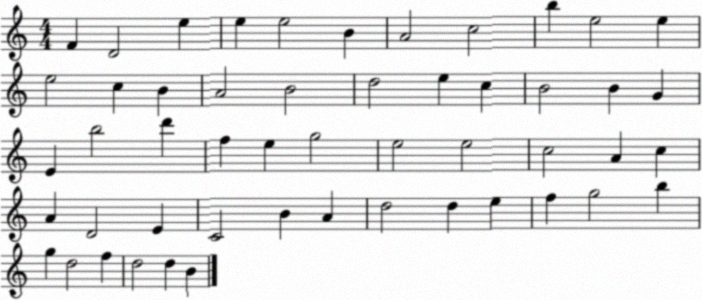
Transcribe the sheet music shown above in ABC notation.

X:1
T:
M:4/4
L:1/8
K:C
F2 D4 e2 | e2 e4 B2 | A4 c4 | b2 e4 e2 |
e4 c2 B2 | A4 B4 | d4 e2 c2 | B4 B2 G2 |
E2 b4 d'2 | f2 e2 g4 | e4 e4 | c4 A2 c2 |
A2 D4 E2 | C4 B2 A2 | d4 d2 e2 | f2 g4 b2 |
g2 d4 f2 | d4 d2 B2 |]